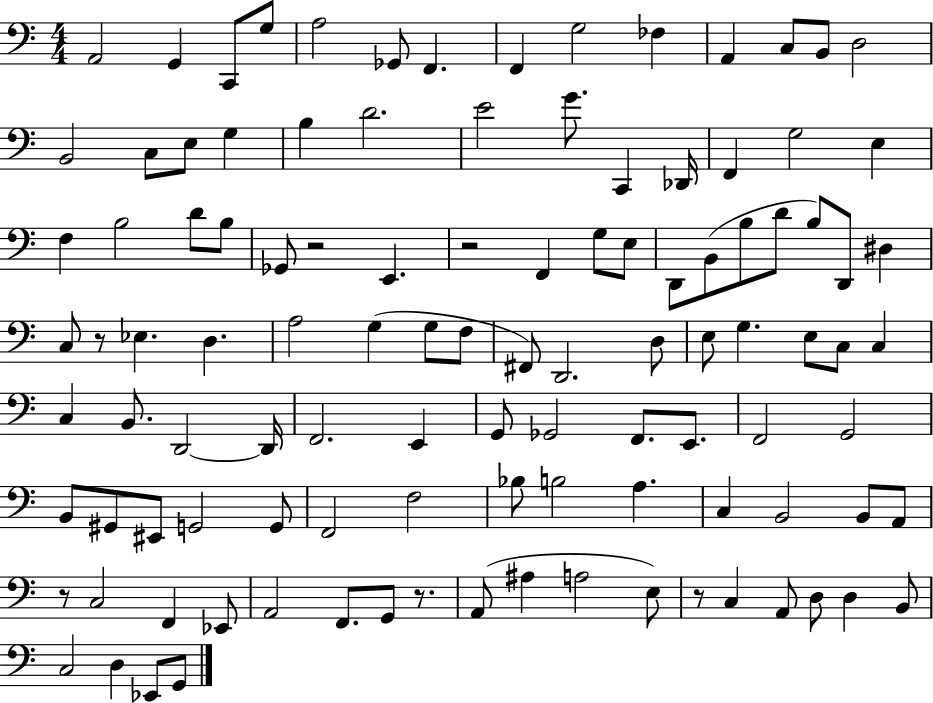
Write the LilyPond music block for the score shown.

{
  \clef bass
  \numericTimeSignature
  \time 4/4
  \key c \major
  a,2 g,4 c,8 g8 | a2 ges,8 f,4. | f,4 g2 fes4 | a,4 c8 b,8 d2 | \break b,2 c8 e8 g4 | b4 d'2. | e'2 g'8. c,4 des,16 | f,4 g2 e4 | \break f4 b2 d'8 b8 | ges,8 r2 e,4. | r2 f,4 g8 e8 | d,8 b,8( b8 d'8 b8) d,8 dis4 | \break c8 r8 ees4. d4. | a2 g4( g8 f8 | fis,8) d,2. d8 | e8 g4. e8 c8 c4 | \break c4 b,8. d,2~ d,16 | f,2. e,4 | g,8 ges,2 f,8. e,8. | f,2 g,2 | \break b,8 gis,8 eis,8 g,2 g,8 | f,2 f2 | bes8 b2 a4. | c4 b,2 b,8 a,8 | \break r8 c2 f,4 ees,8 | a,2 f,8. g,8 r8. | a,8( ais4 a2 e8) | r8 c4 a,8 d8 d4 b,8 | \break c2 d4 ees,8 g,8 | \bar "|."
}